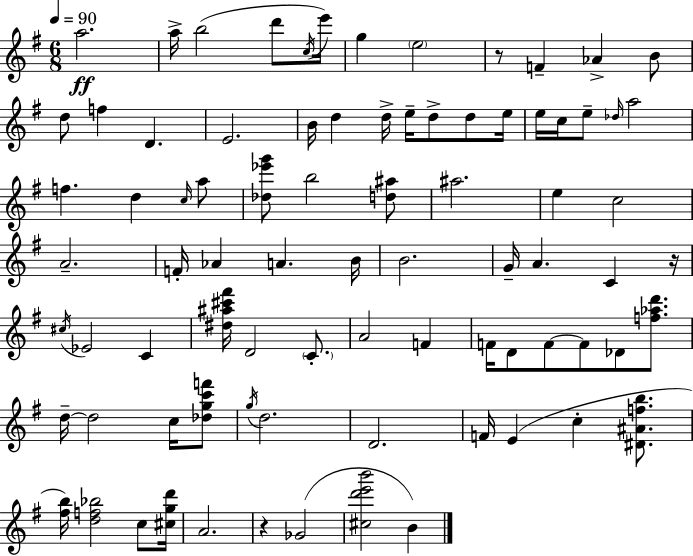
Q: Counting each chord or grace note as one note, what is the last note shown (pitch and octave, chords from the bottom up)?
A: B4